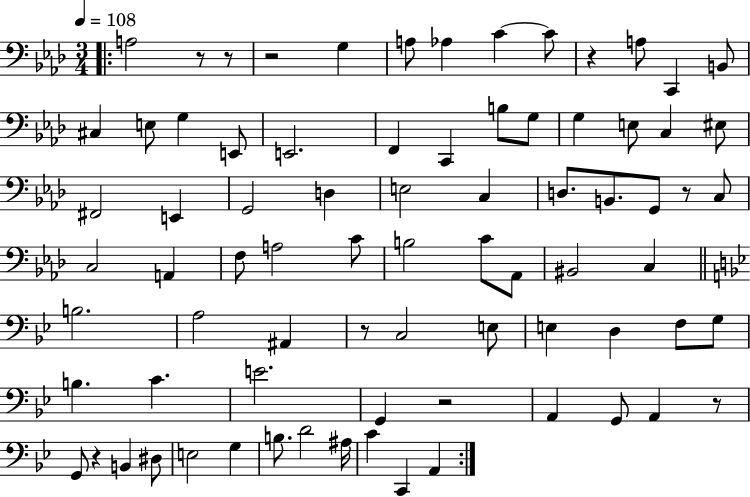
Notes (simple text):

A3/h R/e R/e R/h G3/q A3/e Ab3/q C4/q C4/e R/q A3/e C2/q B2/e C#3/q E3/e G3/q E2/e E2/h. F2/q C2/q B3/e G3/e G3/q E3/e C3/q E#3/e F#2/h E2/q G2/h D3/q E3/h C3/q D3/e. B2/e. G2/e R/e C3/e C3/h A2/q F3/e A3/h C4/e B3/h C4/e Ab2/e B#2/h C3/q B3/h. A3/h A#2/q R/e C3/h E3/e E3/q D3/q F3/e G3/e B3/q. C4/q. E4/h. G2/q R/h A2/q G2/e A2/q R/e G2/e R/q B2/q D#3/e E3/h G3/q B3/e. D4/h A#3/s C4/q C2/q A2/q